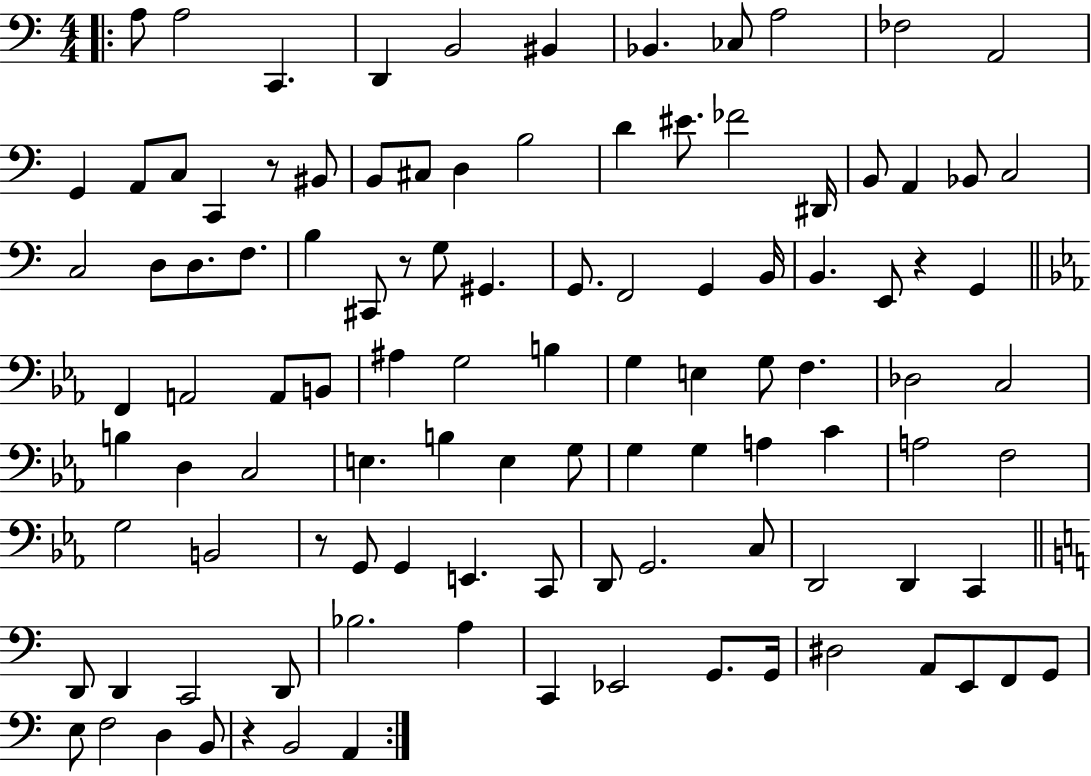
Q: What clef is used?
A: bass